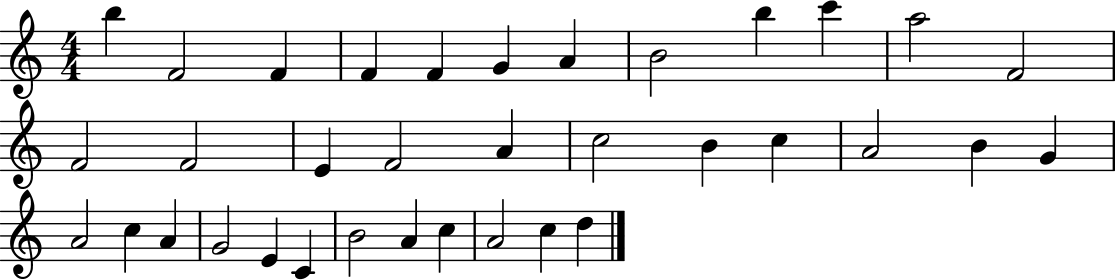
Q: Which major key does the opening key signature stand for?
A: C major